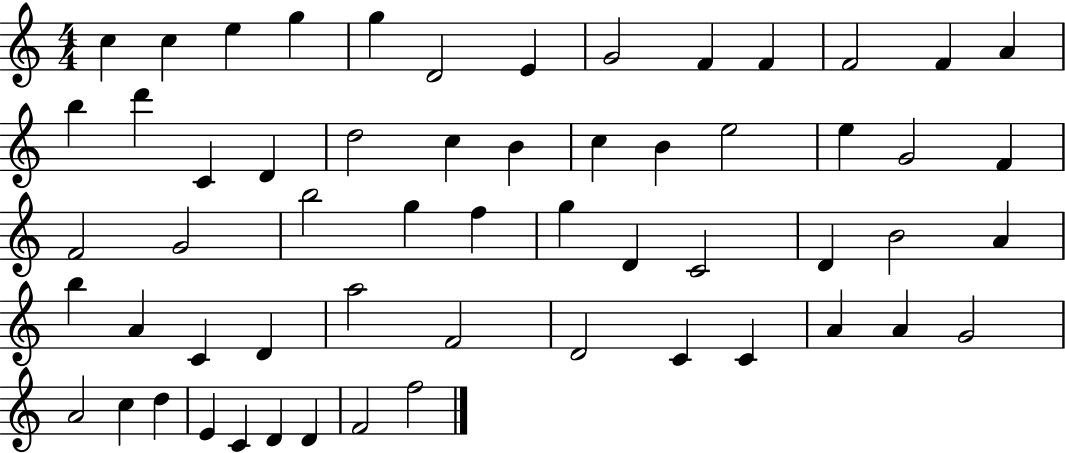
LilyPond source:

{
  \clef treble
  \numericTimeSignature
  \time 4/4
  \key c \major
  c''4 c''4 e''4 g''4 | g''4 d'2 e'4 | g'2 f'4 f'4 | f'2 f'4 a'4 | \break b''4 d'''4 c'4 d'4 | d''2 c''4 b'4 | c''4 b'4 e''2 | e''4 g'2 f'4 | \break f'2 g'2 | b''2 g''4 f''4 | g''4 d'4 c'2 | d'4 b'2 a'4 | \break b''4 a'4 c'4 d'4 | a''2 f'2 | d'2 c'4 c'4 | a'4 a'4 g'2 | \break a'2 c''4 d''4 | e'4 c'4 d'4 d'4 | f'2 f''2 | \bar "|."
}